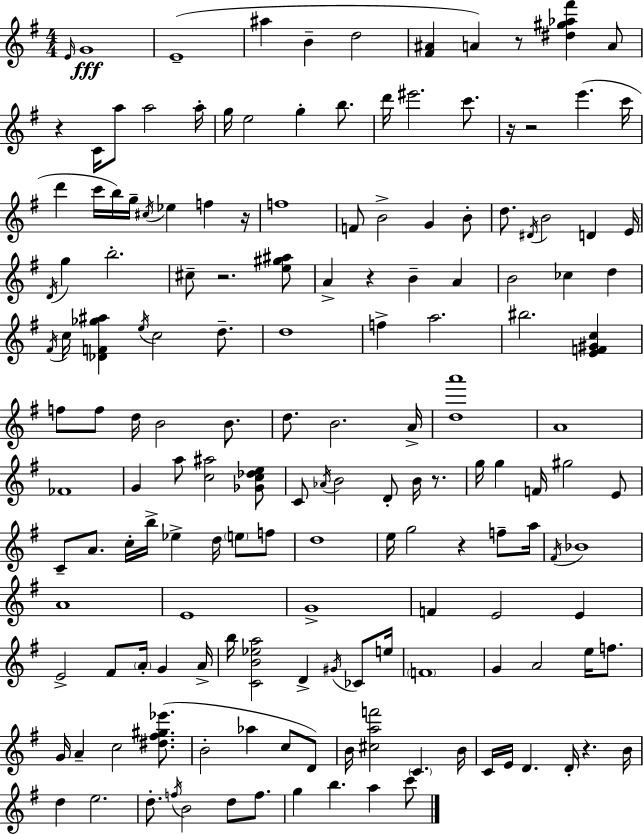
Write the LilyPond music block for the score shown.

{
  \clef treble
  \numericTimeSignature
  \time 4/4
  \key e \minor
  \grace { e'16 }\fff g'1 | e'1--( | ais''4 b'4-- d''2 | <fis' ais'>4 a'4) r8 <dis'' gis'' aes'' fis'''>4 a'8 | \break r4 c'16 a''8 a''2 a''16-. | g''16 e''2 g''4-. b''8. | d'''16 eis'''2. c'''8. | r16 r2 e'''4.( c'''16 | \break d'''4 c'''16 b''16) g''16-- \acciaccatura { cis''16 } ees''4 f''4 r16 | f''1 | f'8 b'2-> g'4 b'8-. | d''8. \acciaccatura { dis'16 } b'2 d'4 e'16 | \break \acciaccatura { d'16 } g''4 b''2.-. | cis''8-- r2. <e'' gis'' ais''>8 | a'4-> r4 b'4-- a'4 | b'2 ces''4 d''4 | \break \acciaccatura { fis'16 } c''16 <des' f' ges'' ais''>4 \acciaccatura { e''16 } c''2 d''8.-- | d''1 | f''4-> a''2. | bis''2. <e' f' gis' c''>4 | \break f''8 f''8 d''16 b'2 b'8. | d''8. b'2. a'16-> | <d'' a'''>1 | a'1 | \break fes'1 | g'4 a''8 <c'' ais''>2 <ges' c'' des'' e''>8 | c'8 \acciaccatura { aes'16 } b'2 d'8-. b'16 r8. | g''16 g''4 f'16 gis''2 e'8 | \break c'8-- a'8. c''16-. b''16-> ees''4-> d''16 \parenthesize e''8 f''8 | d''1 | e''16 g''2 r4 f''8-- a''16 | \acciaccatura { fis'16 } bes'1 | \break a'1 | e'1 | g'1-> | f'4 e'2 e'4 | \break e'2-> fis'8 \parenthesize a'16-. g'4 a'16-> | b''16 <c' b' ees'' a''>2 d'4-> \acciaccatura { gis'16 } ces'8 e''16 | \parenthesize f'1 | g'4 a'2 e''16 f''8. | \break g'16 a'4-- c''2 <dis'' fis'' gis'' ees'''>8.( | b'2-. aes''4 c''8 d'8) | b'16 <cis'' a'' f'''>2 \parenthesize c'4. b'16 | c'16 e'16 d'4. d'16-. r4. b'16 | \break d''4 e''2. | d''8.-. \acciaccatura { f''16 } b'2 d''8 f''8. | g''4 b''4. a''4 c'''8 | \bar "|."
}